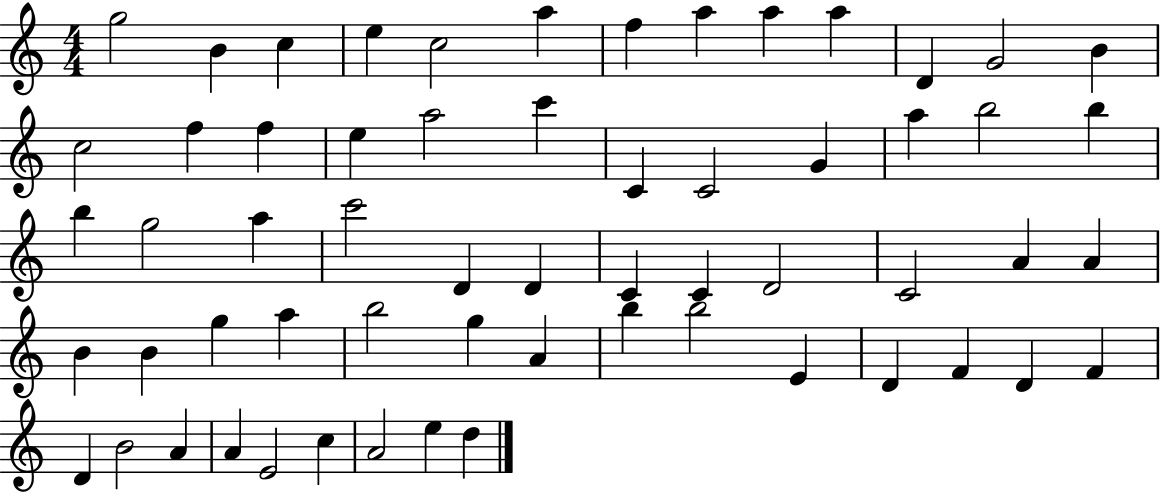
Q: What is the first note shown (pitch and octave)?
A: G5